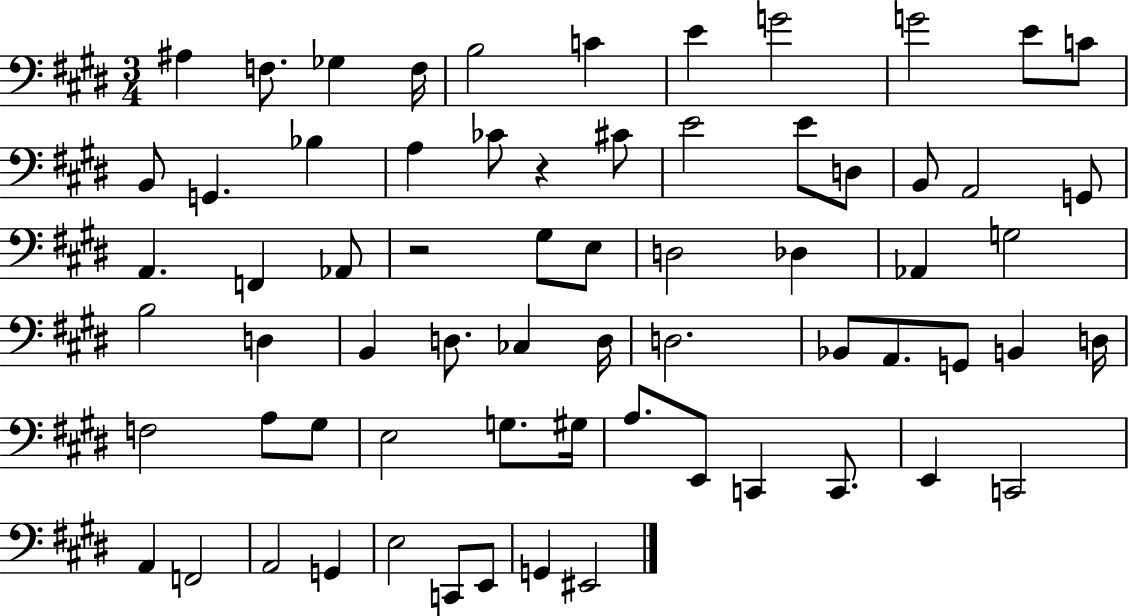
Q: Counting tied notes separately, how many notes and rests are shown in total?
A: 67